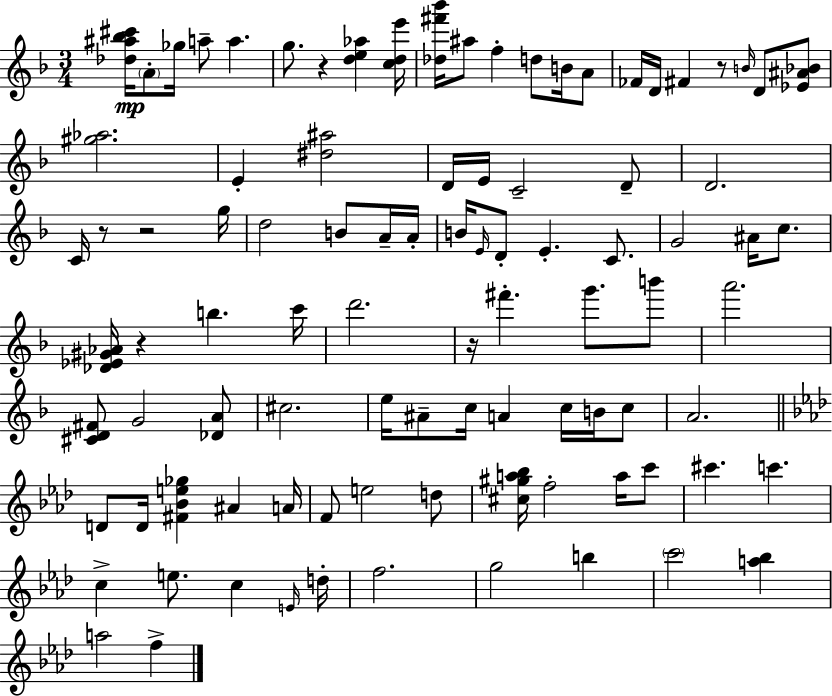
[Db5,A#5,Bb5,C#6]/s A4/e Gb5/s A5/e A5/q. G5/e. R/q [D5,E5,Ab5]/q [C5,D5,E6]/s [Db5,F#6,Bb6]/s A#5/e F5/q D5/e B4/s A4/e Fb4/s D4/s F#4/q R/e {B4/s} D4/e [Eb4,A#4,Bb4]/e [G#5,Ab5]/h. E4/q [D#5,A#5]/h D4/s E4/s C4/h D4/e D4/h. C4/s R/e R/h G5/s D5/h B4/e A4/s A4/s B4/s {E4/s} D4/e E4/q. C4/e. G4/h A#4/s C5/e. [Db4,Eb4,G#4,Ab4]/s R/q B5/q. C6/s D6/h. R/s F#6/q. G6/e. B6/e A6/h. [C#4,D4,F#4]/e G4/h [Db4,A4]/e C#5/h. E5/s A#4/e C5/s A4/q C5/s B4/s C5/e A4/h. D4/e D4/s [F#4,Bb4,E5,Gb5]/q A#4/q A4/s F4/e E5/h D5/e [C#5,G#5,A5,Bb5]/s F5/h A5/s C6/e C#6/q. C6/q. C5/q E5/e. C5/q {E4/s} D5/s F5/h. G5/h B5/q C6/h [A5,Bb5]/q A5/h F5/q